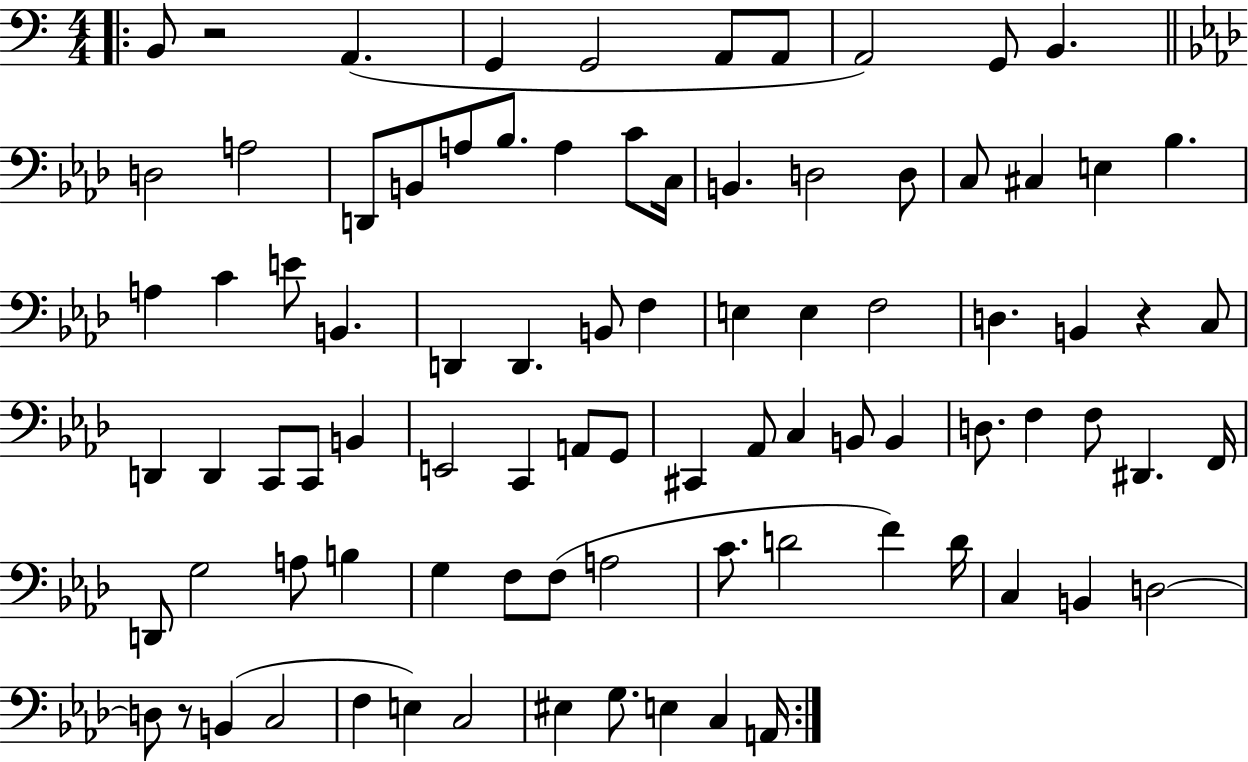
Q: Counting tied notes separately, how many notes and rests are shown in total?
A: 87